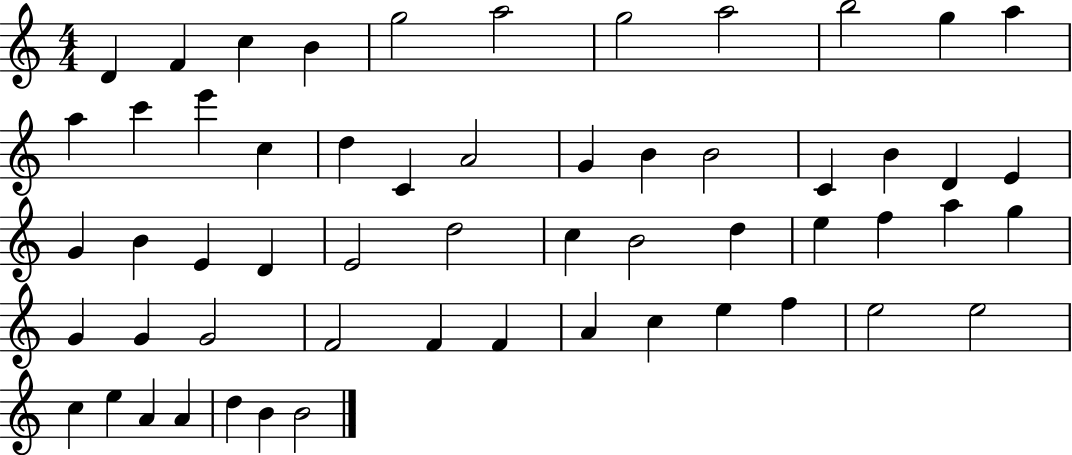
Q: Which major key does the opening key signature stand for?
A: C major